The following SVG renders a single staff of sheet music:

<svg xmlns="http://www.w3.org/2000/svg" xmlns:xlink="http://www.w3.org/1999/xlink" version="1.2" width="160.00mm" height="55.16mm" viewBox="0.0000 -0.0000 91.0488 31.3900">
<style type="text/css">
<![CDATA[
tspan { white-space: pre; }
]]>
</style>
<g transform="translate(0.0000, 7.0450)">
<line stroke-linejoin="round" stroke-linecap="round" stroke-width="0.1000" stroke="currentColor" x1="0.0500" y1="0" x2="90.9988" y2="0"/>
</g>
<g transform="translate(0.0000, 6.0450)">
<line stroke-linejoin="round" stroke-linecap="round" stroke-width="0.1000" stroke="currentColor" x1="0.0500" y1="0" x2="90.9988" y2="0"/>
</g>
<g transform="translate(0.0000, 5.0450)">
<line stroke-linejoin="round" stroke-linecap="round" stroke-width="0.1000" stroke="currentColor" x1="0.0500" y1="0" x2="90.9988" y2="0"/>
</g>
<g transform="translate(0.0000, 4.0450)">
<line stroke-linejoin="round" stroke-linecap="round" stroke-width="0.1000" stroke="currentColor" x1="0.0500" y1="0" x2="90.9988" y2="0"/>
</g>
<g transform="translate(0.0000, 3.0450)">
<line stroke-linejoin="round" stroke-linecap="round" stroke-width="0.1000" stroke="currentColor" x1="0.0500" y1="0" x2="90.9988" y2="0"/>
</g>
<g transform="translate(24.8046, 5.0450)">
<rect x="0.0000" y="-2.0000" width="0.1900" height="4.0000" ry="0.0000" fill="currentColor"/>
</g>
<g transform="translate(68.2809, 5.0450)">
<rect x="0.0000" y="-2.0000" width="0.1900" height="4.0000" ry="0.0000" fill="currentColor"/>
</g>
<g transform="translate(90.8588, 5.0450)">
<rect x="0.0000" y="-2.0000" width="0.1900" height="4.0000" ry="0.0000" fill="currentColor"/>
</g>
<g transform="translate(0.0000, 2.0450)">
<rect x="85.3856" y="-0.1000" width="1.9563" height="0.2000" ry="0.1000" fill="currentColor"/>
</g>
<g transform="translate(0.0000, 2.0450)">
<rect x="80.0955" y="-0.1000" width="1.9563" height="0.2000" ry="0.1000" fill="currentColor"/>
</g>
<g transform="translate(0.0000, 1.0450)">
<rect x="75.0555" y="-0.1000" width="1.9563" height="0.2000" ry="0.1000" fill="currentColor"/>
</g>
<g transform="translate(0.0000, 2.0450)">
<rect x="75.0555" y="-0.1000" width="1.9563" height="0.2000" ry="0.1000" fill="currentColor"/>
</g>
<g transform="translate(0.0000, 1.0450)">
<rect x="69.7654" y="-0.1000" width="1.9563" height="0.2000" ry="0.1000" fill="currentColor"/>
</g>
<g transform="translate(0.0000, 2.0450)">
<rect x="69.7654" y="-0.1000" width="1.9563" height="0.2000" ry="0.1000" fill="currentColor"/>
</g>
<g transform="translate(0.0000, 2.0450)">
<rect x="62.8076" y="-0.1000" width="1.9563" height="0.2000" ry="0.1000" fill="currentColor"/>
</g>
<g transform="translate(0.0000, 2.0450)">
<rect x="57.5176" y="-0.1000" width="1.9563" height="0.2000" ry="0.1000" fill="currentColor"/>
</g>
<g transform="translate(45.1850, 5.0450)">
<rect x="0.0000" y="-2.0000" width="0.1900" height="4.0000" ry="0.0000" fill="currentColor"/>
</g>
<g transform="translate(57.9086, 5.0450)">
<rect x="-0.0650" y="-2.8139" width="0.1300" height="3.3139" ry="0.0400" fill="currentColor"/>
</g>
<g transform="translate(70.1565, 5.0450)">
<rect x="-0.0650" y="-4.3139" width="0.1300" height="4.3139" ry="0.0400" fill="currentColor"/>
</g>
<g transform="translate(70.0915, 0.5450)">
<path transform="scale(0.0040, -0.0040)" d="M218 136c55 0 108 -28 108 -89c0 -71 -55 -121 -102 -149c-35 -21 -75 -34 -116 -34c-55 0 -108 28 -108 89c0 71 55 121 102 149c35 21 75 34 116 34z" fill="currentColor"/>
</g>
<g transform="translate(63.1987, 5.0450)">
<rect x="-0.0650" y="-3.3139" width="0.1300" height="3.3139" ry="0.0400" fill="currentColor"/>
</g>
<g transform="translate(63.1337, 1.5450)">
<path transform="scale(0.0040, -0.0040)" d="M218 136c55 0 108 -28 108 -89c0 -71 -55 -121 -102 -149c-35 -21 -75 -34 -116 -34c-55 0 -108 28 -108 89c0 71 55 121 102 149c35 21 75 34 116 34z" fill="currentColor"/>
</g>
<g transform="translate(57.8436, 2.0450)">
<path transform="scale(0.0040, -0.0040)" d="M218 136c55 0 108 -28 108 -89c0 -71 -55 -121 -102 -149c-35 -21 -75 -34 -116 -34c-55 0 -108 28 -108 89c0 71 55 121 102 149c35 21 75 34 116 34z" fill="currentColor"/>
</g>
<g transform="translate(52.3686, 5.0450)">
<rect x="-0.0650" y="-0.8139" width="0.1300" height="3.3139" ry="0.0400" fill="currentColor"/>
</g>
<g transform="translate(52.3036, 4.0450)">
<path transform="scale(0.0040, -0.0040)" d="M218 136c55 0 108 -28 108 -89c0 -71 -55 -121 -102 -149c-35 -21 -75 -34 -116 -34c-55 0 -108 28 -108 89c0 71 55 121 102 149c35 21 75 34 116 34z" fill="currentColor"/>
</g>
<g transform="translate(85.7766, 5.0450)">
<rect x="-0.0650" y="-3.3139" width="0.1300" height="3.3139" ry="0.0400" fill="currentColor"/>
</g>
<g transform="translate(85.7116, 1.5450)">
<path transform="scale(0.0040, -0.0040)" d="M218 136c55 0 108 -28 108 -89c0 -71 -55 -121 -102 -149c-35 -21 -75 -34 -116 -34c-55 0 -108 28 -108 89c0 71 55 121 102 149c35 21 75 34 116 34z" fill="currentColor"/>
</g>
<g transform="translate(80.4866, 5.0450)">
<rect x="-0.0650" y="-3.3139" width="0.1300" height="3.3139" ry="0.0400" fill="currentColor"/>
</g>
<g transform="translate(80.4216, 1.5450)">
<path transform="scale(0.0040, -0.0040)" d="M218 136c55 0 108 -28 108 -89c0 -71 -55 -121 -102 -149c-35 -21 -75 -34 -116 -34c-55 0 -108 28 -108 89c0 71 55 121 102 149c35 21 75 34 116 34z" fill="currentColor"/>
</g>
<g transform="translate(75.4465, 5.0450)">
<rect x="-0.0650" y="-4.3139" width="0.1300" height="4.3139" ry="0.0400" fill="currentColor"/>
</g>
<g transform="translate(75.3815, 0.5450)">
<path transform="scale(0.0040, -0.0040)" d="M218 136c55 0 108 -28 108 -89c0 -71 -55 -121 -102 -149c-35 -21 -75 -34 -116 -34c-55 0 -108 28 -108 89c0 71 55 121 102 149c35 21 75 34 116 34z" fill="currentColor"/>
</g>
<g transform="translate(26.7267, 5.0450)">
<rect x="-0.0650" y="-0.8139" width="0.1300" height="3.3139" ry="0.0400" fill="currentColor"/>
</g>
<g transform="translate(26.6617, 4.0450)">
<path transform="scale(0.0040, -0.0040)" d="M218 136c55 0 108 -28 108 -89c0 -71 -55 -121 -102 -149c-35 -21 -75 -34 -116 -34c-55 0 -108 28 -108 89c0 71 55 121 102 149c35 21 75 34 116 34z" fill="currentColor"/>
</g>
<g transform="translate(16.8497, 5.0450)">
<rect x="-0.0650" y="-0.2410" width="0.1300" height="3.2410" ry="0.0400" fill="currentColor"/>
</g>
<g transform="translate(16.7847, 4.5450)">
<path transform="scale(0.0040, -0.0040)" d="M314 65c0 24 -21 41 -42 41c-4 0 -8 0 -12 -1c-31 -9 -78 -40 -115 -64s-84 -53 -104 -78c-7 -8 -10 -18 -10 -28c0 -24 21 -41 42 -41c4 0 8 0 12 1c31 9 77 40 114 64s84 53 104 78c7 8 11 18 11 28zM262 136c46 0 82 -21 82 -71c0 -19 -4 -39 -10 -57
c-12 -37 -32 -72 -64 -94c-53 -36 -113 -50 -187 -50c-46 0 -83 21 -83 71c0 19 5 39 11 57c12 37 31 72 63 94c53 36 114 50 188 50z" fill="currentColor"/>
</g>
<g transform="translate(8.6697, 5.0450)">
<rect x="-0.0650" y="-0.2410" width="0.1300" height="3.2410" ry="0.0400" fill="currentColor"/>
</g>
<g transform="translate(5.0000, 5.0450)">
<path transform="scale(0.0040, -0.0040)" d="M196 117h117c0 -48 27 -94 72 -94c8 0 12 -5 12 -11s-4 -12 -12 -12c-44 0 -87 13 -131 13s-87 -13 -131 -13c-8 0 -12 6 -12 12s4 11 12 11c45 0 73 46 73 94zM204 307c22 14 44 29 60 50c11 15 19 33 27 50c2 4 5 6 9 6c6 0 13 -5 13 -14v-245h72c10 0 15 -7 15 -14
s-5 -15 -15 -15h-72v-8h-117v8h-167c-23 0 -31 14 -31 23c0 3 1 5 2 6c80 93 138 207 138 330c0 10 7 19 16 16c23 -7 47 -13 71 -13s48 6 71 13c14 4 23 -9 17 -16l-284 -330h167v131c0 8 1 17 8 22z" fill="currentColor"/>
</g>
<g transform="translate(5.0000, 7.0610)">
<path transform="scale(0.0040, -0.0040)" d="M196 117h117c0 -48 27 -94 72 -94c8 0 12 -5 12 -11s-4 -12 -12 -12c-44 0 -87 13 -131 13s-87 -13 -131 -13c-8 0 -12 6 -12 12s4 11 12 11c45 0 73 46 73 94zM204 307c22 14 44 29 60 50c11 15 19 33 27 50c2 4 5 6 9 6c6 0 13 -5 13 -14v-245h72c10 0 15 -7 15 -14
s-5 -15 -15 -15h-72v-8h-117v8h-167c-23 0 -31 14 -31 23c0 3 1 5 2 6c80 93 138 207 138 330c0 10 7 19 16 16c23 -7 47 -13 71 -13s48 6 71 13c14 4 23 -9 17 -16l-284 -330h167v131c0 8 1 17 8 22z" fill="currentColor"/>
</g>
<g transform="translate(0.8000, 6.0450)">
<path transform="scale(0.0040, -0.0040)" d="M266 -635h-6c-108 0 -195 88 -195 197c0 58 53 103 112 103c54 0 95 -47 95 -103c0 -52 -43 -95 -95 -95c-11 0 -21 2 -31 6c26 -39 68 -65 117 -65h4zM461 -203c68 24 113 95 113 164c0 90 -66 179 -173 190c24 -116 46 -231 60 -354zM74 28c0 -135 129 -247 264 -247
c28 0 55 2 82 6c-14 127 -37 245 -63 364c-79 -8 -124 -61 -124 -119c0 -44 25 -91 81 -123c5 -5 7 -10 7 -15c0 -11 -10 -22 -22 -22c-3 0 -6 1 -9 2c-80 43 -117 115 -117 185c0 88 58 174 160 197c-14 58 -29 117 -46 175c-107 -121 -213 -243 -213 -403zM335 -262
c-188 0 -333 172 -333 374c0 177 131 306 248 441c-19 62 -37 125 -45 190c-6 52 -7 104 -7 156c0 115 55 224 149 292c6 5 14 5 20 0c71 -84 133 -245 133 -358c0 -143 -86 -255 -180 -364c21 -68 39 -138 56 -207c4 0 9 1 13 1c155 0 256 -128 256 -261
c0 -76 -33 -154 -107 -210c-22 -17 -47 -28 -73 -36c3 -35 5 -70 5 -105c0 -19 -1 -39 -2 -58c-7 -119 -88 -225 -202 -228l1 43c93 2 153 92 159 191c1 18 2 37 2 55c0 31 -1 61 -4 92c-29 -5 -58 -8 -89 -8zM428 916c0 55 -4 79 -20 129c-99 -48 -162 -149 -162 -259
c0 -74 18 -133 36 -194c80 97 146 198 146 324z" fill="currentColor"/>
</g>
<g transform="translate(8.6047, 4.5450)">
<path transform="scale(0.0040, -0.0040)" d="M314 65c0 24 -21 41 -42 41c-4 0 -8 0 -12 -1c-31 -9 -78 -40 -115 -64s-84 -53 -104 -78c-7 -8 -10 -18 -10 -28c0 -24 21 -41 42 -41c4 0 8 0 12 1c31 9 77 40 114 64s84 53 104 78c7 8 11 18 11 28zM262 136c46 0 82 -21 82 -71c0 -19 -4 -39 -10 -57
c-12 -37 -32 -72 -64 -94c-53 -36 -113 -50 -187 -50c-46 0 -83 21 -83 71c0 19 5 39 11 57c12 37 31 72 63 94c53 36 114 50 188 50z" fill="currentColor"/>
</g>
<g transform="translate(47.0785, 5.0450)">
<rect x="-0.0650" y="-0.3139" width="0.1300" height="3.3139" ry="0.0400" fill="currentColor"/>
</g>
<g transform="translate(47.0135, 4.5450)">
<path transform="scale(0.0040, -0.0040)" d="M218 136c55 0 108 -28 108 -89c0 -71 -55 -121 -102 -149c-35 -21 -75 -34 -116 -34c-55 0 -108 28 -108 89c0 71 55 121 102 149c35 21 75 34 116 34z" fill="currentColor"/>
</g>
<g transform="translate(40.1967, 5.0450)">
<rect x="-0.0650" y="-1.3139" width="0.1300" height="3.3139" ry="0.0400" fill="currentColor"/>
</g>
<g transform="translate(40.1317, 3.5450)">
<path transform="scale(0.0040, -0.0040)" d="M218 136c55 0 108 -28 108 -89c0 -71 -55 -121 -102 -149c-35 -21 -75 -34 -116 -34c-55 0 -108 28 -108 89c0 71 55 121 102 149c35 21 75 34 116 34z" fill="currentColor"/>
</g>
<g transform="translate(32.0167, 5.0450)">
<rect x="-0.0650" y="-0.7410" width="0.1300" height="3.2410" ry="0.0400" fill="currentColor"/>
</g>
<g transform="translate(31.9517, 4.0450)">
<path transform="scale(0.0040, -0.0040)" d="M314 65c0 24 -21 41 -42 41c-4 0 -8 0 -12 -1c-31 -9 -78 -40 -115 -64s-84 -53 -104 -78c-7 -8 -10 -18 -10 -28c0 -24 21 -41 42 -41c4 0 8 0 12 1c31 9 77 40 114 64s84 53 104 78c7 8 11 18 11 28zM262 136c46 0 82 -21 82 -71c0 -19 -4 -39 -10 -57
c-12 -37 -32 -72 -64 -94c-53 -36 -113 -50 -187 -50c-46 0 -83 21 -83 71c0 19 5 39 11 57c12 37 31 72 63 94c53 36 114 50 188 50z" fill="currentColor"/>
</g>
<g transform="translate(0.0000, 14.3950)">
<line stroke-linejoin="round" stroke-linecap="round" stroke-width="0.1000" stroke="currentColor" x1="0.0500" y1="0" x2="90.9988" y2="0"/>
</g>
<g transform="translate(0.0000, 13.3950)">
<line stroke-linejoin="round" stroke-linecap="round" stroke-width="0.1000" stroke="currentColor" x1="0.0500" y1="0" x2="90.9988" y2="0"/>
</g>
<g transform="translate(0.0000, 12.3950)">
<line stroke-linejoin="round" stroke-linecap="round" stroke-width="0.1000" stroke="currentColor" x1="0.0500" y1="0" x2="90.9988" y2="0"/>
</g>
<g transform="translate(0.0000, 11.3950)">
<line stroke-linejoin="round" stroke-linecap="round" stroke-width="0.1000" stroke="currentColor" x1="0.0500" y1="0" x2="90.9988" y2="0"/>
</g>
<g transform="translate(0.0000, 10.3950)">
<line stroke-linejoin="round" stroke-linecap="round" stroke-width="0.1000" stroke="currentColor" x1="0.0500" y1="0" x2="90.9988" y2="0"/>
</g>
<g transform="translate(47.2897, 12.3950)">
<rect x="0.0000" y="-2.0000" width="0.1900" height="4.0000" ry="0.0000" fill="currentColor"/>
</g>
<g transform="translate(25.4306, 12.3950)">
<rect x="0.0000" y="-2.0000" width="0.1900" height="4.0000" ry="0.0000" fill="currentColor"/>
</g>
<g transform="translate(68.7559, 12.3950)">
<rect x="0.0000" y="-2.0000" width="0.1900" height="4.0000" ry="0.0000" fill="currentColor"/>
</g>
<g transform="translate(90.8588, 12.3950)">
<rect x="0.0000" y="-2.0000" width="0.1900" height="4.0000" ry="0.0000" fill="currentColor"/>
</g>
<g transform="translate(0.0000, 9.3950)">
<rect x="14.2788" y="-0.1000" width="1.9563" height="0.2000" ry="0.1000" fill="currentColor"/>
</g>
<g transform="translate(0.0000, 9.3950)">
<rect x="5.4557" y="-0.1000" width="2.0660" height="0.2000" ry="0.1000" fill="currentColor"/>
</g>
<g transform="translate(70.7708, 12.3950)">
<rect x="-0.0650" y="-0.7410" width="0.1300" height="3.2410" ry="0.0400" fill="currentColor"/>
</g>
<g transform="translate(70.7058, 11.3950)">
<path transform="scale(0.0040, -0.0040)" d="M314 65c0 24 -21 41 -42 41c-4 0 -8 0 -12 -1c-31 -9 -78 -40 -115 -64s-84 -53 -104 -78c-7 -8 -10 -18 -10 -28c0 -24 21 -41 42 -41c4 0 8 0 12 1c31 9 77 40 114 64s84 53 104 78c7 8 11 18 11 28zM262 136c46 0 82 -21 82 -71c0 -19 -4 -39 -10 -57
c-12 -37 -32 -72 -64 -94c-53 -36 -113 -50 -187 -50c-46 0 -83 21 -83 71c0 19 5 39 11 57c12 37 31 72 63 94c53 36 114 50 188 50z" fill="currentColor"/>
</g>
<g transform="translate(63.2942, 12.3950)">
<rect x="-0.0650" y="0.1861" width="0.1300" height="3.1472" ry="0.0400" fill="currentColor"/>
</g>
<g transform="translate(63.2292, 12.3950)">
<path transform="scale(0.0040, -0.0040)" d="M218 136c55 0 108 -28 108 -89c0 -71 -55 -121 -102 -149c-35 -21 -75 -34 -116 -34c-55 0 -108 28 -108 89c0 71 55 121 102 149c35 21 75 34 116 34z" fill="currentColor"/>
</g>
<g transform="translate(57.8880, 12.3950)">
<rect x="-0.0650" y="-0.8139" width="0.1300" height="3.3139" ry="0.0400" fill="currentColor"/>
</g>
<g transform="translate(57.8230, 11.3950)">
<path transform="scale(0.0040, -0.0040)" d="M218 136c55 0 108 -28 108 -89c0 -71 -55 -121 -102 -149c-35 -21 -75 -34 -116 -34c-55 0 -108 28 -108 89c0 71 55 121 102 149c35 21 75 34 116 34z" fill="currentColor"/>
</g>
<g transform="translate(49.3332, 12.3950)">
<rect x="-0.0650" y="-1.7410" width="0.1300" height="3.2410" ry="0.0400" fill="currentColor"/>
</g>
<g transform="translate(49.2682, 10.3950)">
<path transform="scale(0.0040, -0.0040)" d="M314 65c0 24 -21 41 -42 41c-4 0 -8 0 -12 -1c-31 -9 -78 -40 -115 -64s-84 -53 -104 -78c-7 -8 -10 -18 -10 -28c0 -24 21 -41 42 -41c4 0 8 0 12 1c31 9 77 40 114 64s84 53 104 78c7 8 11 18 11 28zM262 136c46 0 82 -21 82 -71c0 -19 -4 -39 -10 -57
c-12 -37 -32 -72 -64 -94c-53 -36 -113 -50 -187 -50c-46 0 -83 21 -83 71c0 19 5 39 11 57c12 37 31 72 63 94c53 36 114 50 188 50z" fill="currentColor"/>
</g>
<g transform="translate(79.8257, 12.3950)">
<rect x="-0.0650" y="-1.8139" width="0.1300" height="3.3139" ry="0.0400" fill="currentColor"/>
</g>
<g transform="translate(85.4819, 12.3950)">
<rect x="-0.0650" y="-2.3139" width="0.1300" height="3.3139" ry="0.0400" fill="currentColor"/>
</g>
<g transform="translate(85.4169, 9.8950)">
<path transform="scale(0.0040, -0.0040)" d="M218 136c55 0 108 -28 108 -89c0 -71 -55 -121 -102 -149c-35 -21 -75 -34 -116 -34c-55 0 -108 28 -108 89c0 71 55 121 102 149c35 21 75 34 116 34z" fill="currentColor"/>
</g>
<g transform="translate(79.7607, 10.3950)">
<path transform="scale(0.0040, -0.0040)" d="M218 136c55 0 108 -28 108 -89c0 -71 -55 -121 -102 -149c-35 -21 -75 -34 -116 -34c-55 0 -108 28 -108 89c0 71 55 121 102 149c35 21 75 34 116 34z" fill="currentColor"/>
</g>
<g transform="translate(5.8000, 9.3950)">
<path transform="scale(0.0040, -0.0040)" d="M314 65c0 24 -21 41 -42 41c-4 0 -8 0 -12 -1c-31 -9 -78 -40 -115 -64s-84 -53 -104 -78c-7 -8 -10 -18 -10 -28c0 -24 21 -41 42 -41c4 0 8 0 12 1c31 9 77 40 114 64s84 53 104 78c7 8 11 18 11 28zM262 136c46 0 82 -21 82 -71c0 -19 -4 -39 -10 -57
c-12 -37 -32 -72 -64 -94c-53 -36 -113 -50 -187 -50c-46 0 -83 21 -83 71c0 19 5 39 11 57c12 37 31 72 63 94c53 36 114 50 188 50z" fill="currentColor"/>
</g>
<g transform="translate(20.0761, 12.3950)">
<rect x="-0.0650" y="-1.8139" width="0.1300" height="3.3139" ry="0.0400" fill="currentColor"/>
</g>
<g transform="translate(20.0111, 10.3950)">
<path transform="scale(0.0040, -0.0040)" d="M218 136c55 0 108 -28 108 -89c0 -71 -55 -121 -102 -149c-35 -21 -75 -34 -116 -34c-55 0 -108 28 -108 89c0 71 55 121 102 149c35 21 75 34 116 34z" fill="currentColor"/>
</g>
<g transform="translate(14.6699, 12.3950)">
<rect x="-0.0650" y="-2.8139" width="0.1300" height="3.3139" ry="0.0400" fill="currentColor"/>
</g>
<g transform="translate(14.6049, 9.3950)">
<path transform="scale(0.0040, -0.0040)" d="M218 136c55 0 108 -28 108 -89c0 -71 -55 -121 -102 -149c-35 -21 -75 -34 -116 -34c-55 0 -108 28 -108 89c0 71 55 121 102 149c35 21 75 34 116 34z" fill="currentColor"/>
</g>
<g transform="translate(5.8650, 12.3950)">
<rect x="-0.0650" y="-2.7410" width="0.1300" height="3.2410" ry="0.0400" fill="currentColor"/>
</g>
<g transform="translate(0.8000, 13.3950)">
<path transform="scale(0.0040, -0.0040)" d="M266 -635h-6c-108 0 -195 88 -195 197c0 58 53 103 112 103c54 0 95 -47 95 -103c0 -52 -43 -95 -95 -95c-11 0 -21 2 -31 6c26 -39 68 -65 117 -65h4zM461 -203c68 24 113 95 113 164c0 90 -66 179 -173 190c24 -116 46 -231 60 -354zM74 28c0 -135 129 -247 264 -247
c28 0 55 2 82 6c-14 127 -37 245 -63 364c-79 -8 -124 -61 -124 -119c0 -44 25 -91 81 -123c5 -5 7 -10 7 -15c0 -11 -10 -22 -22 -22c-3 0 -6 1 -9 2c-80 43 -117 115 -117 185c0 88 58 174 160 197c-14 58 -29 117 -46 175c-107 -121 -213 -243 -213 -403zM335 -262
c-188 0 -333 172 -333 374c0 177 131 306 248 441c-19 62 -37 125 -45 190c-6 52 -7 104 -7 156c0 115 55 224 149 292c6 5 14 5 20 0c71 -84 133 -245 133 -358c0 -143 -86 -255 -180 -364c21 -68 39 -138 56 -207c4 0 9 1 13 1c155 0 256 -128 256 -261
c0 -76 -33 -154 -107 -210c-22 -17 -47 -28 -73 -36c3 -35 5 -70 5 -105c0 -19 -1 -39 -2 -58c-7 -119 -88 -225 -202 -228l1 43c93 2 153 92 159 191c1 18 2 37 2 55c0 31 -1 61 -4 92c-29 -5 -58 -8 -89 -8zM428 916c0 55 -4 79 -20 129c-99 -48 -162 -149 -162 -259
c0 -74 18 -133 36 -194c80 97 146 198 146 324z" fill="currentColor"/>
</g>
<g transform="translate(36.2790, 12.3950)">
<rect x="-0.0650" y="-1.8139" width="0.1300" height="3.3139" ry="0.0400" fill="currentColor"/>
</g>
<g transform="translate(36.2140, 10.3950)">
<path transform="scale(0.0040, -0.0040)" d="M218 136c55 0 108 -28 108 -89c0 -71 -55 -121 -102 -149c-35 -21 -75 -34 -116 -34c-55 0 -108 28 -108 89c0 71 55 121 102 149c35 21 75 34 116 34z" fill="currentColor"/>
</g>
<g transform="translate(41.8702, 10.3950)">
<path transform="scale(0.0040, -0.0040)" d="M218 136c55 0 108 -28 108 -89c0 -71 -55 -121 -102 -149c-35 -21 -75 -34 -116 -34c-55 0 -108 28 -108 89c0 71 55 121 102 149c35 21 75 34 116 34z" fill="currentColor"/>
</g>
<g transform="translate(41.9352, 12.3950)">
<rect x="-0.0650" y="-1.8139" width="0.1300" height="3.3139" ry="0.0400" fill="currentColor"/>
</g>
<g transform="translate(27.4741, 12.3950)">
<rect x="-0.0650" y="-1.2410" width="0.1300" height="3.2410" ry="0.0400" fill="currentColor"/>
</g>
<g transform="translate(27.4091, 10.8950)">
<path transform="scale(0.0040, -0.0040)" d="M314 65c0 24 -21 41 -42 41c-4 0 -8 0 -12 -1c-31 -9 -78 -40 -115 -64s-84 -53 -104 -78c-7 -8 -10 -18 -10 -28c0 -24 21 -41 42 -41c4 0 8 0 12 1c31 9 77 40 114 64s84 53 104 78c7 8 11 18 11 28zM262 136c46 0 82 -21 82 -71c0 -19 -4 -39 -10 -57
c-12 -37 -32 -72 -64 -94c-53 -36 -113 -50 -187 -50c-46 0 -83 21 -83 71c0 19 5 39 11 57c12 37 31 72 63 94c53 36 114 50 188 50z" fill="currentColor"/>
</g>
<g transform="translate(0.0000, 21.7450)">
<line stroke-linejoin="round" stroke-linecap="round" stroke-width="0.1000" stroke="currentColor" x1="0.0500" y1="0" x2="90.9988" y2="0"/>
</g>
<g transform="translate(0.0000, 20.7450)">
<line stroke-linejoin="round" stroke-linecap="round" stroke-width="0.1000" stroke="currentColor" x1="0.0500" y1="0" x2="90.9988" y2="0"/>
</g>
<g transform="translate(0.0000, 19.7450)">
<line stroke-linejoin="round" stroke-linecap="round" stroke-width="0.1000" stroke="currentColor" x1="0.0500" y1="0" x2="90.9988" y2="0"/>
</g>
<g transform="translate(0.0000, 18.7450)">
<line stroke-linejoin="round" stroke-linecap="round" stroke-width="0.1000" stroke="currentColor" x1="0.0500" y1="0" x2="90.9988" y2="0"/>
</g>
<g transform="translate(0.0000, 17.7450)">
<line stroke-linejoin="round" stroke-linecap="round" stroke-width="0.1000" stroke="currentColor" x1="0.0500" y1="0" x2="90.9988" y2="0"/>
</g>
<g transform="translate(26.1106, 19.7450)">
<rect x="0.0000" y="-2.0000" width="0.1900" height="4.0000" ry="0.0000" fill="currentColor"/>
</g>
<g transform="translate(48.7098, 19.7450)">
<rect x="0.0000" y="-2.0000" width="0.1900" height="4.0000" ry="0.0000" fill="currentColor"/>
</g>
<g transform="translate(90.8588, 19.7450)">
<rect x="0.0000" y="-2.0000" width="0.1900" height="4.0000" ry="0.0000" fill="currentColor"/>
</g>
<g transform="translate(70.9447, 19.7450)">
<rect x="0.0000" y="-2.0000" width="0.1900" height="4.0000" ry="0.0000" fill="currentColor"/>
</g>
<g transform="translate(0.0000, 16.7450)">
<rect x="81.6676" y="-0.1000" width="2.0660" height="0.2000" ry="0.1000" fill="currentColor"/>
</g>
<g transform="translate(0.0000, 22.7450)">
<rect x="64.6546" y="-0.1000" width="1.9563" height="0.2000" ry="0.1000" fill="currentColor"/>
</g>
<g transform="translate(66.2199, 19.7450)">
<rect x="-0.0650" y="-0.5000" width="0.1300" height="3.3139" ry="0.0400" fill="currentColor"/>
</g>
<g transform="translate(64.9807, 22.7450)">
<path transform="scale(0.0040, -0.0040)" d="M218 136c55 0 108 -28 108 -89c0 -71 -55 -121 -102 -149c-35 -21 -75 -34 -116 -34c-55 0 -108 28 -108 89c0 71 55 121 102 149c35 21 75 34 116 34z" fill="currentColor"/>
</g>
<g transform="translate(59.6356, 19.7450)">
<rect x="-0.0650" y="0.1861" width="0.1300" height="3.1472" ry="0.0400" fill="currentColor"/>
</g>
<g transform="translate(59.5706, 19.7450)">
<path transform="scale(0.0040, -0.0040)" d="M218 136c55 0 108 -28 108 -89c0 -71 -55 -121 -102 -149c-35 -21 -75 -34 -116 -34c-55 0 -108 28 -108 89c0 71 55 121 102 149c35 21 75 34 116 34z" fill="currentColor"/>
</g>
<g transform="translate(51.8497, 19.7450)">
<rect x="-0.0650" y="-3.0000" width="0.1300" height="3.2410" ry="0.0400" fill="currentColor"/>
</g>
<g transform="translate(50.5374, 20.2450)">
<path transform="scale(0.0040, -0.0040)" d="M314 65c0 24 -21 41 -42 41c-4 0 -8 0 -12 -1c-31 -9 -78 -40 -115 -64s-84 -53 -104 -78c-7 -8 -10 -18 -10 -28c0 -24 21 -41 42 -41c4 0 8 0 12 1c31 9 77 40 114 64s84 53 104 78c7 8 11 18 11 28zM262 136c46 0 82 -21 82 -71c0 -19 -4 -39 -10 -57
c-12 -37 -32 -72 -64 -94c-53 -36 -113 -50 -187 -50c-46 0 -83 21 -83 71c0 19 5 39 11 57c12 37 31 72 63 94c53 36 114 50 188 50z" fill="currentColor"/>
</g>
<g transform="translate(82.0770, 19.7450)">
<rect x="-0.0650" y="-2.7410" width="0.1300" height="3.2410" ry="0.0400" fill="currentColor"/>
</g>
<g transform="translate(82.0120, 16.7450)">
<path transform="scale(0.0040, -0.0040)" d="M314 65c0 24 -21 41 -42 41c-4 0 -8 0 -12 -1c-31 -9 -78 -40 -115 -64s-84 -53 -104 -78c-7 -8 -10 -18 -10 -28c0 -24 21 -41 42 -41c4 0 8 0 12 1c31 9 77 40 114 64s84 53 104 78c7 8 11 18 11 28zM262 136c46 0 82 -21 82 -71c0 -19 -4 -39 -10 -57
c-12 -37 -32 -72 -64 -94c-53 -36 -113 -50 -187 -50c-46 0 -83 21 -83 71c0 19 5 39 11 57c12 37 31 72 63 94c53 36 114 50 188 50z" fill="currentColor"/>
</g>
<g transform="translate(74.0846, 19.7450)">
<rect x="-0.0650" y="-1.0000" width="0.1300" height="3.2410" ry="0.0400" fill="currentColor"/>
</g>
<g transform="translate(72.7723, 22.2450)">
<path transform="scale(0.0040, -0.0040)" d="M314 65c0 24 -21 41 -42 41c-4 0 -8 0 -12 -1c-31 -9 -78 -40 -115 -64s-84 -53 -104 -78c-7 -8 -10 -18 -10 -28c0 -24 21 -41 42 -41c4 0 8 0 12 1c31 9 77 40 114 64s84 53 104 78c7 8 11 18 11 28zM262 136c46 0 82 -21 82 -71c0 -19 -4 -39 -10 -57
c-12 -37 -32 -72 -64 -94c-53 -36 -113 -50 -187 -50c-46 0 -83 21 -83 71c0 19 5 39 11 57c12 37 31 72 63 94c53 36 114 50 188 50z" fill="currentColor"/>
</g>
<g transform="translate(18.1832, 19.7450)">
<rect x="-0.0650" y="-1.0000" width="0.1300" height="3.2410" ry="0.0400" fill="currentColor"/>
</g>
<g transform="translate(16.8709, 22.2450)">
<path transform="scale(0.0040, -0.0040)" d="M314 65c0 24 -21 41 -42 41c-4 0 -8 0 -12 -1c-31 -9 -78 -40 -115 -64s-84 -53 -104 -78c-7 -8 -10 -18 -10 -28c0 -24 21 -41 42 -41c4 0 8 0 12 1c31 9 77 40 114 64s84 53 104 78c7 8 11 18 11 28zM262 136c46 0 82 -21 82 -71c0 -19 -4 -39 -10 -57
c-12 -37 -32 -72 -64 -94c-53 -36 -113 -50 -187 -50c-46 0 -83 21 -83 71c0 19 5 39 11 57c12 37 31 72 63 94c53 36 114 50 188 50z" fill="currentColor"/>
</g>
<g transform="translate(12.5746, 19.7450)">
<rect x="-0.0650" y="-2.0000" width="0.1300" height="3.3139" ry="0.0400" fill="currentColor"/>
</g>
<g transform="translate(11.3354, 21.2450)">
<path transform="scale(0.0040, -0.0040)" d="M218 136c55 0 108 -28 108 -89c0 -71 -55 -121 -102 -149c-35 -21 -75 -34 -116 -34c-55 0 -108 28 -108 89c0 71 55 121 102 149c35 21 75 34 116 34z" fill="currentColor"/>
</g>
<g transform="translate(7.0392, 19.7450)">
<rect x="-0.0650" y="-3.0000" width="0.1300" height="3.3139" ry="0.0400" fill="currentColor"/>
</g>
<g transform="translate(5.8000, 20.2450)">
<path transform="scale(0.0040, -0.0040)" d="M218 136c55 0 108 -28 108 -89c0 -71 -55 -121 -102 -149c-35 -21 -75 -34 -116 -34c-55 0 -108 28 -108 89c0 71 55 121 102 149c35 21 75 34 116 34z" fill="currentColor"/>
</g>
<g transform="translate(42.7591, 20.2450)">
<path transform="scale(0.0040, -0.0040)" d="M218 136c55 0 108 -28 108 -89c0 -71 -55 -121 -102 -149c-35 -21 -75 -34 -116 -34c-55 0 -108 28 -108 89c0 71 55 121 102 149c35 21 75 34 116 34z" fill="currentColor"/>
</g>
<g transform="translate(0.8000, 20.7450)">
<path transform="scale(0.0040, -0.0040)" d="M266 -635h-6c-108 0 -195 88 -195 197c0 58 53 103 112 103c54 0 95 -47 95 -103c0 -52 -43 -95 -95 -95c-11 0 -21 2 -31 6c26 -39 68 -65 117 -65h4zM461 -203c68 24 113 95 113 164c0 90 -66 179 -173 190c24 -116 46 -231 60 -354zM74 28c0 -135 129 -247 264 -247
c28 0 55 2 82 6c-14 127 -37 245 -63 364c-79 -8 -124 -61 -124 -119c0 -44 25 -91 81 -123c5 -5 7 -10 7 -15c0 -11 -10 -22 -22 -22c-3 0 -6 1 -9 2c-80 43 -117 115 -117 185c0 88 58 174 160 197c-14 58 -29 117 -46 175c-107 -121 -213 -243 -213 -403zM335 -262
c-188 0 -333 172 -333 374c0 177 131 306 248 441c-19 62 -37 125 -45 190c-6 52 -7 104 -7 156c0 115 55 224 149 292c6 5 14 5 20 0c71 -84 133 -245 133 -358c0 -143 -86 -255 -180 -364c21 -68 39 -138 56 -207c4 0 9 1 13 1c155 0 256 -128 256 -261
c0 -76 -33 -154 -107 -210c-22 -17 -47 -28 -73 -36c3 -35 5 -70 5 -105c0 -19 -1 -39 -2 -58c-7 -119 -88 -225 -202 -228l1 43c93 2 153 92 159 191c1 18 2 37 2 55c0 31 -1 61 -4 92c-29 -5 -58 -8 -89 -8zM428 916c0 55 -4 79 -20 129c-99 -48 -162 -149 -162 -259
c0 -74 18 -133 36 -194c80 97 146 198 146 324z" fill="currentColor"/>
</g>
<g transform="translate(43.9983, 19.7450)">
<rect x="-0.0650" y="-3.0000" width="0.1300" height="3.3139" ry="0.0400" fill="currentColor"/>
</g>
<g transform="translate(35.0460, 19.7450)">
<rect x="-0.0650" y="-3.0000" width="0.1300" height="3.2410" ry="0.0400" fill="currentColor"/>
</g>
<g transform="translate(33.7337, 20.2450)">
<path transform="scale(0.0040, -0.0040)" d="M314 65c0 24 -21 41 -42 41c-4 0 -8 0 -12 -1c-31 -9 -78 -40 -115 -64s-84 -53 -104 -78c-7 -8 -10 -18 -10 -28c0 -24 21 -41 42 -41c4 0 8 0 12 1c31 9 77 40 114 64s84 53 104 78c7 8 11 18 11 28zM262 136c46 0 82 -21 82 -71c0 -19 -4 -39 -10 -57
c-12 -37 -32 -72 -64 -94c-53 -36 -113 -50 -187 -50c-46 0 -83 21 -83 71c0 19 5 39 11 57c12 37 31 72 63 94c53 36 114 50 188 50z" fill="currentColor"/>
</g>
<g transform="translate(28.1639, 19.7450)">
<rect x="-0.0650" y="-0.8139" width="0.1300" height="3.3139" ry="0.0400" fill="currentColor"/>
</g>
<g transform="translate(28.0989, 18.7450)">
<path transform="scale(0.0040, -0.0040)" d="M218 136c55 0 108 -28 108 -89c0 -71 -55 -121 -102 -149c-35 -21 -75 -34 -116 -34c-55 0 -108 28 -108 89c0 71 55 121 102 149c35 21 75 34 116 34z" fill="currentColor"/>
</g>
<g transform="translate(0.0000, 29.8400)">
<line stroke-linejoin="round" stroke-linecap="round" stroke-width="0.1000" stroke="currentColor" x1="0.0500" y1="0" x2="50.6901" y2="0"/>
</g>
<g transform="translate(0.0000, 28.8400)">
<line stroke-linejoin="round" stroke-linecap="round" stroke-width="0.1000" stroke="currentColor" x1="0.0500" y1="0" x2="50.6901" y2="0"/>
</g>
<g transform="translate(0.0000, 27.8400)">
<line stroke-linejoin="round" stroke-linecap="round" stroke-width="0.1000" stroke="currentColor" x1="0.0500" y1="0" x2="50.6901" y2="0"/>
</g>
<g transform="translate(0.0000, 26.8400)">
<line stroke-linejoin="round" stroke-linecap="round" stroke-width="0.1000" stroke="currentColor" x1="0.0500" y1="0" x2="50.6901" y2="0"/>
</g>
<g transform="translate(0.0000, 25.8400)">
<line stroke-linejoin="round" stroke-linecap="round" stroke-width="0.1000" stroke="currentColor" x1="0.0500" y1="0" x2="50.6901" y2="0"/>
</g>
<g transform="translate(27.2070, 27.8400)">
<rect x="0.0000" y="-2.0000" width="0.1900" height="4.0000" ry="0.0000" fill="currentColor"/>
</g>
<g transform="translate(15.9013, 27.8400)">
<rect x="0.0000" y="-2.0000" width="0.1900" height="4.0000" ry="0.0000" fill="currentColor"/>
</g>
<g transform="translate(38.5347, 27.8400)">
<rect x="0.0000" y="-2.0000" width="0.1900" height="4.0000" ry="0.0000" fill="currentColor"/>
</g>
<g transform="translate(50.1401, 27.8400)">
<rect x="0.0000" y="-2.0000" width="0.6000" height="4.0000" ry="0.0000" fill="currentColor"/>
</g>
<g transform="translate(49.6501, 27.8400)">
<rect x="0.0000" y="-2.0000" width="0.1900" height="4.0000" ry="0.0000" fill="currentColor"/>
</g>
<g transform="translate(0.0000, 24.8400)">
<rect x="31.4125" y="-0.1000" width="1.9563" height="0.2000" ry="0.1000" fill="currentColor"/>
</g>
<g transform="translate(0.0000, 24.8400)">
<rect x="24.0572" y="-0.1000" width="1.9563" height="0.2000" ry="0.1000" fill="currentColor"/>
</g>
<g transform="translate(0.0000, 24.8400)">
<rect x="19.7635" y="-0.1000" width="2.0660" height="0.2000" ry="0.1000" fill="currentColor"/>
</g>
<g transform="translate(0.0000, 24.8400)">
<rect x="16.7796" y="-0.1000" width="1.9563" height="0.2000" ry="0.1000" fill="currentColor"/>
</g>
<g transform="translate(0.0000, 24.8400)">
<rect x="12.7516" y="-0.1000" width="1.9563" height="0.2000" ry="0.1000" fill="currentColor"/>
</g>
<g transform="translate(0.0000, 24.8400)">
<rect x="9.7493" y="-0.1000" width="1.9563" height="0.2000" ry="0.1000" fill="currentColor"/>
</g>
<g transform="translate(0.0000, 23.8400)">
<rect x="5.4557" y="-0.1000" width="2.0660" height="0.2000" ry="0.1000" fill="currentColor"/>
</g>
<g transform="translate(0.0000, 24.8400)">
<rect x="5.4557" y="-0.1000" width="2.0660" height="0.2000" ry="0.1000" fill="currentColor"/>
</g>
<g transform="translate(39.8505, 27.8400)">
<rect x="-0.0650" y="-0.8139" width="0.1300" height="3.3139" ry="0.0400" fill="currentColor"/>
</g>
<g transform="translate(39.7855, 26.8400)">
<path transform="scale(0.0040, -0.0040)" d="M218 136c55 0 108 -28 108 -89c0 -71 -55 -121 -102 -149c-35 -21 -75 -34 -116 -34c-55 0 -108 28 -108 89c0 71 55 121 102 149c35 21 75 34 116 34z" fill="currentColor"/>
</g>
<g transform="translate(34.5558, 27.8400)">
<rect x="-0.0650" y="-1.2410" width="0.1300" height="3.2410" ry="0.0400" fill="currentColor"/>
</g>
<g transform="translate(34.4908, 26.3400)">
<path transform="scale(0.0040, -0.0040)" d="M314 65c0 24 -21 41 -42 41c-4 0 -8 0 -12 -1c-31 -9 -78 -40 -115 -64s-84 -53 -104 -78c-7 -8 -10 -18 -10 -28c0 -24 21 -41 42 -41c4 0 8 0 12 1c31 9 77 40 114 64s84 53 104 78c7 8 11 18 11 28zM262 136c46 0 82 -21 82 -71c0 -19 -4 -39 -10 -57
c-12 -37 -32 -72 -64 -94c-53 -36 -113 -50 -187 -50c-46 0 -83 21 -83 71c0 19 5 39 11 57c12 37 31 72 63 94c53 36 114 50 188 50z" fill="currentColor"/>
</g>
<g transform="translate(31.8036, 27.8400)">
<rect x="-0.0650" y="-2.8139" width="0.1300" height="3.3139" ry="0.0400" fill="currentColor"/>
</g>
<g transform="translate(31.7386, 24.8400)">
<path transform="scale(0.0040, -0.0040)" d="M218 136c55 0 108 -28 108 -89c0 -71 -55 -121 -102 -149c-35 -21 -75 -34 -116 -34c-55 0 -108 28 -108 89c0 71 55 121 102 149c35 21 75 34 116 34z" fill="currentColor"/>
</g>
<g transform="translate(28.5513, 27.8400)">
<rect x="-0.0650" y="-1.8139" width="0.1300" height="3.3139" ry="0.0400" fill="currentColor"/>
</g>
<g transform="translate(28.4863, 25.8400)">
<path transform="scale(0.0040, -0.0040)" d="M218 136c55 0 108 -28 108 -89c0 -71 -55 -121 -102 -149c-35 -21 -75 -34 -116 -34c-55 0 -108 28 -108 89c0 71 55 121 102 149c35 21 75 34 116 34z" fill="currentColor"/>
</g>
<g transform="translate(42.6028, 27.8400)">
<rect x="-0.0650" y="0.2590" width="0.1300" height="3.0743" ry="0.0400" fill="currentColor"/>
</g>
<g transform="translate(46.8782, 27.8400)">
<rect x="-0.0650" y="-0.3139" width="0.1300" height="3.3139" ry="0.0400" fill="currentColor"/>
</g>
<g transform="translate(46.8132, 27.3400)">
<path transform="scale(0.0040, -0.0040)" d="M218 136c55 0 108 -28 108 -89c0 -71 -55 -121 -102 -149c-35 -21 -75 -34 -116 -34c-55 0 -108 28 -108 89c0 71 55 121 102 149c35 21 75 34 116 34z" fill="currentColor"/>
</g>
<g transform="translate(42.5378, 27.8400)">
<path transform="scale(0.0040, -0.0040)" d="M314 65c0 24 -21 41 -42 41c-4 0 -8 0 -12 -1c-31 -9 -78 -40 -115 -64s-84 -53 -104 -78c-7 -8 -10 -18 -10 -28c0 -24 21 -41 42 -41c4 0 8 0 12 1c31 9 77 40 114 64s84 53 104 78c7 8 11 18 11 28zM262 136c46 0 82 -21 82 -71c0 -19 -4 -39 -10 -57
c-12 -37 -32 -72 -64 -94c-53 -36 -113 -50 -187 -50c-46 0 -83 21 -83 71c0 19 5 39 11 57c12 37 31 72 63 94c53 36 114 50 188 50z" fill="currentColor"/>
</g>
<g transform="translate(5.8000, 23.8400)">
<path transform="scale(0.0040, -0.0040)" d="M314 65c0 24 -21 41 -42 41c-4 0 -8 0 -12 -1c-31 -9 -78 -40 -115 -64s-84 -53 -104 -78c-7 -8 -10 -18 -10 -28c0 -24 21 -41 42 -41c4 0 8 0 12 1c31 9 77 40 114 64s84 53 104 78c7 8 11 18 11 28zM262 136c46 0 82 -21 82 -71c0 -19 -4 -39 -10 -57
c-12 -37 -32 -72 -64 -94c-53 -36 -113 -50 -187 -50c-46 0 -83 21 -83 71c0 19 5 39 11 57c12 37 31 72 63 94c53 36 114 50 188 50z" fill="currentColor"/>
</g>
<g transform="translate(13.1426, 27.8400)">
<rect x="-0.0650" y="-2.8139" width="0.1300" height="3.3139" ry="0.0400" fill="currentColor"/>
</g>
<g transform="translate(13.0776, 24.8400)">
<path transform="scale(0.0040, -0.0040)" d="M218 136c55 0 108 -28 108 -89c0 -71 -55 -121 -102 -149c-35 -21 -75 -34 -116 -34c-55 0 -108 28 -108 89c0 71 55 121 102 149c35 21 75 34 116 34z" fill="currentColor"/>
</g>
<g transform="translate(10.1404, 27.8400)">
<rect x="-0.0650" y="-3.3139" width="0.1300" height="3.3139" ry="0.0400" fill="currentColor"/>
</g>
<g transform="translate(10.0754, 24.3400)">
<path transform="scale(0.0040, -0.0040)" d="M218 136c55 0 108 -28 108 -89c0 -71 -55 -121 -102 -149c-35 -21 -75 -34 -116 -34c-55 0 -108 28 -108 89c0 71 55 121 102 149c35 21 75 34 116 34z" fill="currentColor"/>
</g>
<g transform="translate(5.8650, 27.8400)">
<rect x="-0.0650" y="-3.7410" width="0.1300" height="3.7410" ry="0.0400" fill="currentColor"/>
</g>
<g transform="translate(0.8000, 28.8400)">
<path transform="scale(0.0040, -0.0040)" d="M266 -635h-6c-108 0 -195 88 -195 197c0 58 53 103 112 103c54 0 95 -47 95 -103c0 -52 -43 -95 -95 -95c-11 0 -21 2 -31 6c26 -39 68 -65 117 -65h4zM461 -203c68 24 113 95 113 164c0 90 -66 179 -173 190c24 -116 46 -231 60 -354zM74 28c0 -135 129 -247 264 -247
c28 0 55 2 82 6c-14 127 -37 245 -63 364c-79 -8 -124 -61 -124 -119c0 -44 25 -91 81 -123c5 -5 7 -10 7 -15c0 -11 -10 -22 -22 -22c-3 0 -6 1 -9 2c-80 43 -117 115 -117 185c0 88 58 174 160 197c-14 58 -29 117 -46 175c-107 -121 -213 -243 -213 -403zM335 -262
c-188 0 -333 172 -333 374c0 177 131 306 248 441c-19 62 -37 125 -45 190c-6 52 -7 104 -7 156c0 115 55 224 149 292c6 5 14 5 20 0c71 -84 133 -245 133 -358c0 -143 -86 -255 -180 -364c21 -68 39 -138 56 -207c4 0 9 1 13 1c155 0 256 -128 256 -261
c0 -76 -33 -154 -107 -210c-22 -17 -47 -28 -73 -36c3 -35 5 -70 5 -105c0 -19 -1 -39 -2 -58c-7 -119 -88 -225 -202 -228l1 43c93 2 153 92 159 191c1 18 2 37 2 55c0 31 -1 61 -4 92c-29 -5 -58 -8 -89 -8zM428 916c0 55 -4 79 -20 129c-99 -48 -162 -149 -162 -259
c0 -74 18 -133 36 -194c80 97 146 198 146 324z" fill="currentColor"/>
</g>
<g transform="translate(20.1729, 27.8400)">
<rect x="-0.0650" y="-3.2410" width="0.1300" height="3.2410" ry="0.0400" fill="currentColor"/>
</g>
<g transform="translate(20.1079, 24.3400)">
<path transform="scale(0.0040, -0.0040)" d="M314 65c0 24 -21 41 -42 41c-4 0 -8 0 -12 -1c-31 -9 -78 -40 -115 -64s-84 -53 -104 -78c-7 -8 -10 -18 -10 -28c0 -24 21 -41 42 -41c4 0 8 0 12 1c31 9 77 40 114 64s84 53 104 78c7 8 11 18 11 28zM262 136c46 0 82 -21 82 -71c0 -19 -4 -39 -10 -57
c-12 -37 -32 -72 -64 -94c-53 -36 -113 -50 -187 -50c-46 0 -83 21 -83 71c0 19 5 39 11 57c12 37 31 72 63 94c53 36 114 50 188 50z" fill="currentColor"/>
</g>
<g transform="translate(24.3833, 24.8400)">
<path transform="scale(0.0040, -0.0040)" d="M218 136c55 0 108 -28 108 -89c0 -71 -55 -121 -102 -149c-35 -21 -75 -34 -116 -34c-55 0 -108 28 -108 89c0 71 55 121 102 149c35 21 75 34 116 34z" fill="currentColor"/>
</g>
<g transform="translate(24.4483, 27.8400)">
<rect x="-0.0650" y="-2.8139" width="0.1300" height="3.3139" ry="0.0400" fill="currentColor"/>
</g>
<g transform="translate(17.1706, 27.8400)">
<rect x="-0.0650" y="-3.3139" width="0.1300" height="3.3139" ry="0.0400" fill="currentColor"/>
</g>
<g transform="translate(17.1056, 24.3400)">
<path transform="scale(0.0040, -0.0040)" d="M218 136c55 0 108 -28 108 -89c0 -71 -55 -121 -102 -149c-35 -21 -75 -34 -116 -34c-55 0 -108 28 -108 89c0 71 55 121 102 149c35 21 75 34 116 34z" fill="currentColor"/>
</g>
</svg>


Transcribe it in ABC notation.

X:1
T:
M:4/4
L:1/8
K:C
c4 c4 | d2 d4 e2 | c2 d2 a2 b2 | d'2 d'2 b2 b2 |
a4 a2 f2 | e4 f2 f2 | f4 d2 B2 | d4 f2 g2 |
A2 F2 D4 | d2 A4 A2 | A4 B2 C2 | D4 a4 |
c'4 b2 a2 | b2 b4 a2 | f2 a2 e4 | d2 B4 c2 |]